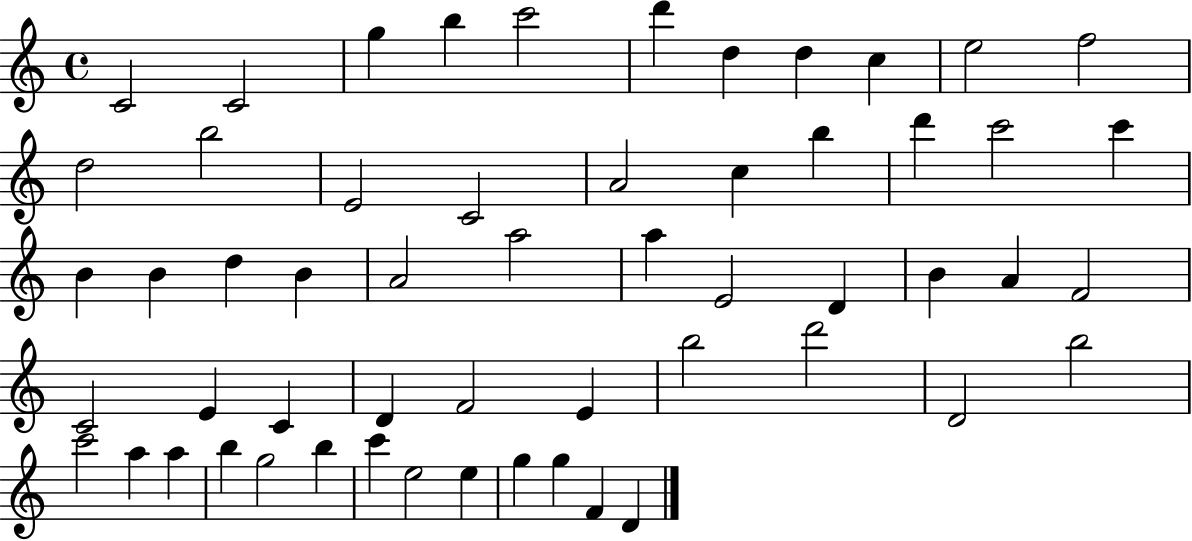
{
  \clef treble
  \time 4/4
  \defaultTimeSignature
  \key c \major
  c'2 c'2 | g''4 b''4 c'''2 | d'''4 d''4 d''4 c''4 | e''2 f''2 | \break d''2 b''2 | e'2 c'2 | a'2 c''4 b''4 | d'''4 c'''2 c'''4 | \break b'4 b'4 d''4 b'4 | a'2 a''2 | a''4 e'2 d'4 | b'4 a'4 f'2 | \break c'2 e'4 c'4 | d'4 f'2 e'4 | b''2 d'''2 | d'2 b''2 | \break c'''2 a''4 a''4 | b''4 g''2 b''4 | c'''4 e''2 e''4 | g''4 g''4 f'4 d'4 | \break \bar "|."
}